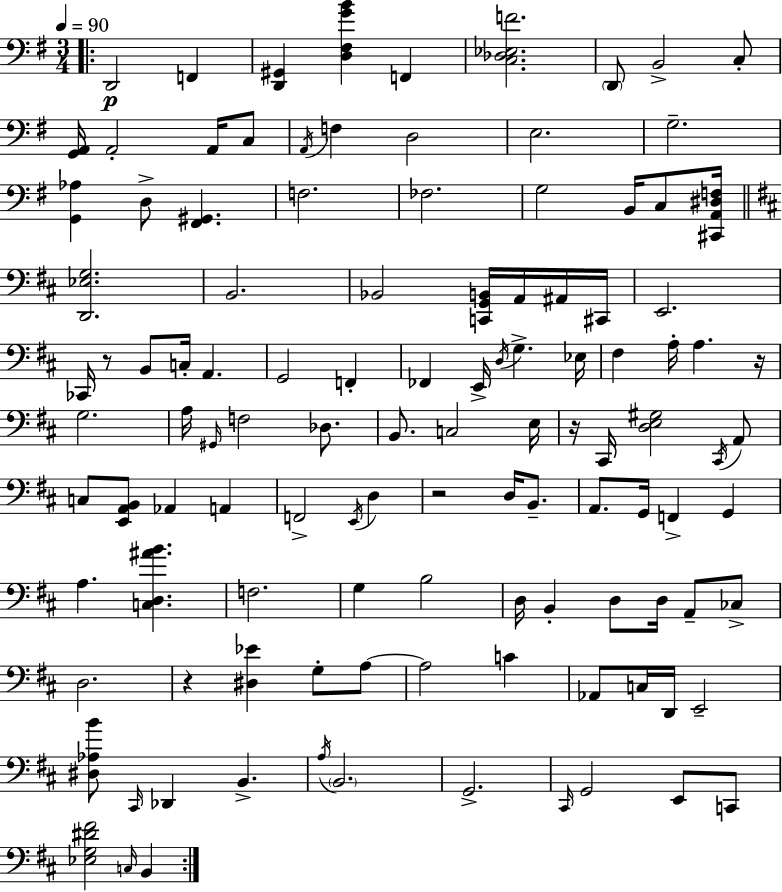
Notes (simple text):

D2/h F2/q [D2,G#2]/q [D3,F#3,G4,B4]/q F2/q [C3,Db3,Eb3,F4]/h. D2/e B2/h C3/e [G2,A2]/s A2/h A2/s C3/e {A2/s} F3/q D3/h E3/h. G3/h. [G2,Ab3]/q D3/e [F#2,G#2]/q. F3/h. Fb3/h. G3/h B2/s C3/e [C#2,A2,D#3,F3]/s [D2,Eb3,G3]/h. B2/h. Bb2/h [C2,G2,B2]/s A2/s A#2/s C#2/s E2/h. Cb2/s R/e B2/e C3/s A2/q. G2/h F2/q Fb2/q E2/s {D3/s} G3/q. Eb3/s F#3/q A3/s A3/q. R/s G3/h. A3/s {G#2/s} F3/h Db3/e. B2/e. C3/h E3/s R/s C#2/s [D3,E3,G#3]/h {C#2/s} A2/e C3/e [E2,A2,B2]/e Ab2/q A2/q F2/h {E2/s} D3/q R/h D3/s B2/e. A2/e. G2/s F2/q G2/q A3/q. [C3,D3,A#4,B4]/q. F3/h. G3/q B3/h D3/s B2/q D3/e D3/s A2/e Cb3/e D3/h. R/q [D#3,Eb4]/q G3/e A3/e A3/h C4/q Ab2/e C3/s D2/s E2/h [D#3,Ab3,B4]/e {C#2/s} Db2/q B2/q. {A3/s} B2/h. G2/h. {C#2/s} G2/h E2/e C2/e [Eb3,G3,D#4,F#4]/h {C3/s} B2/q